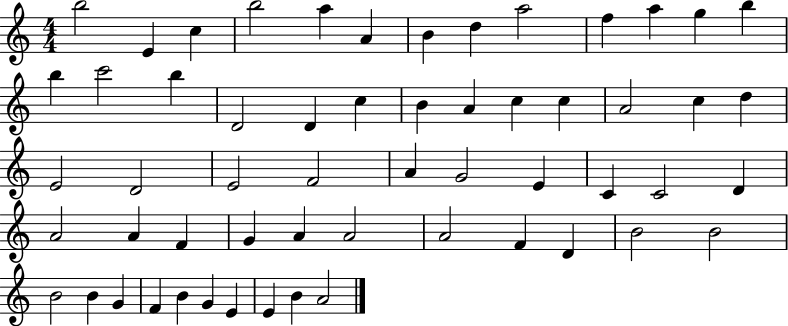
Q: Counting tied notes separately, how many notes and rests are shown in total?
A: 57